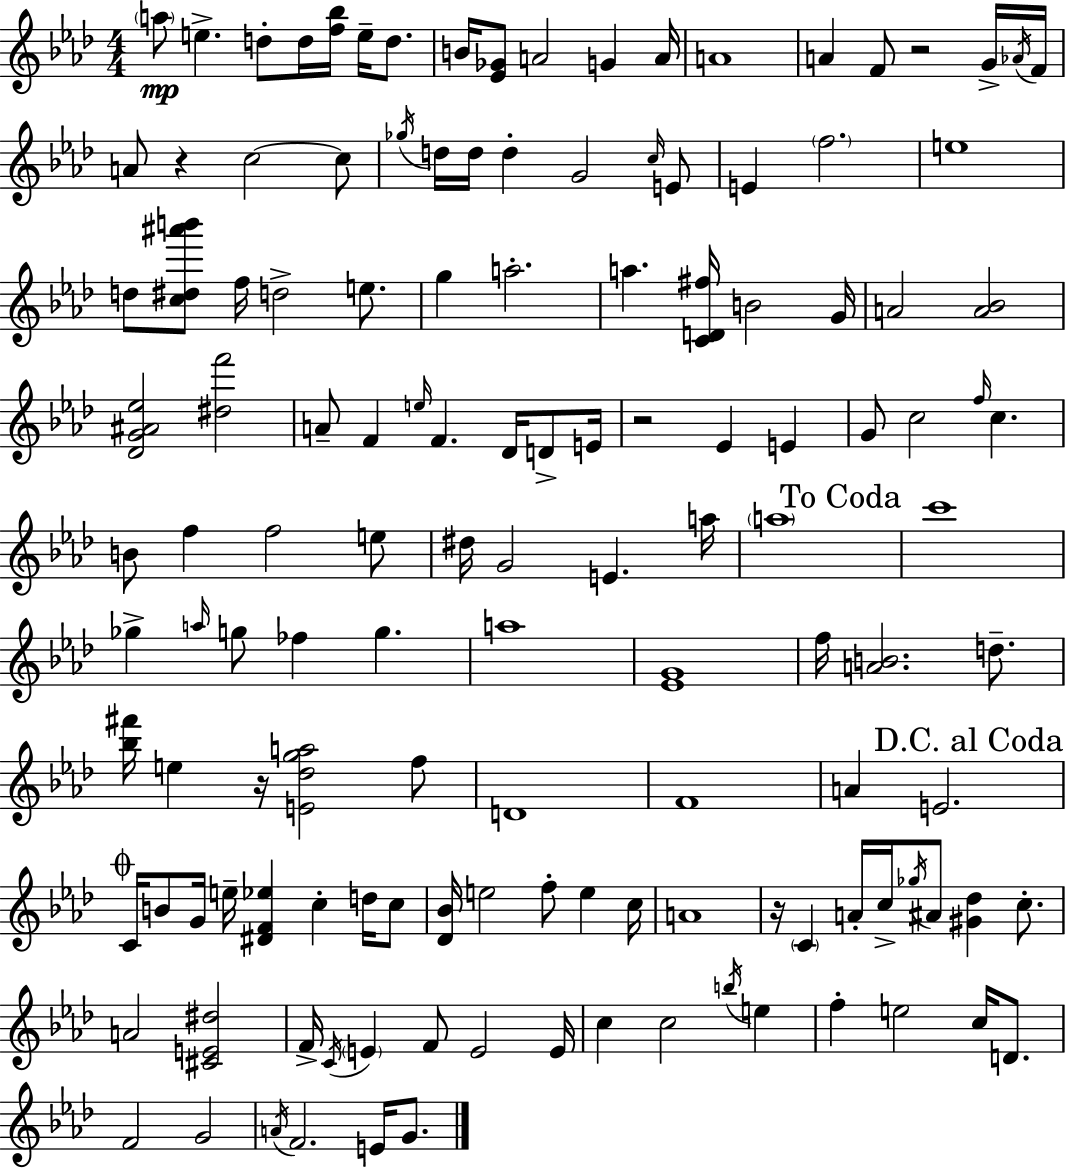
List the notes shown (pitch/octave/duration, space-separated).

A5/e E5/q. D5/e D5/s [F5,Bb5]/s E5/s D5/e. B4/s [Eb4,Gb4]/e A4/h G4/q A4/s A4/w A4/q F4/e R/h G4/s {Ab4/s} F4/s A4/e R/q C5/h C5/e {Gb5/s} D5/s D5/s D5/q G4/h {C5/s} E4/e E4/q F5/h. E5/w D5/e [C5,D#5,A#6,B6]/e F5/s D5/h E5/e. G5/q A5/h. A5/q. [C4,D4,F#5]/s B4/h G4/s A4/h [A4,Bb4]/h [Db4,G4,A#4,Eb5]/h [D#5,F6]/h A4/e F4/q {E5/s} F4/q. Db4/s D4/e E4/s R/h Eb4/q E4/q G4/e C5/h {F5/s} C5/q. B4/e F5/q F5/h E5/e D#5/s G4/h E4/q. A5/s A5/w C6/w Gb5/q {A5/s} G5/e Fb5/q G5/q. A5/w [Eb4,G4]/w F5/s [A4,B4]/h. D5/e. [Bb5,F#6]/s E5/q R/s [E4,Db5,G5,A5]/h F5/e D4/w F4/w A4/q E4/h. C4/s B4/e G4/s E5/s [D#4,F4,Eb5]/q C5/q D5/s C5/e [Db4,Bb4]/s E5/h F5/e E5/q C5/s A4/w R/s C4/q A4/s C5/s {Gb5/s} A#4/e [G#4,Db5]/q C5/e. A4/h [C#4,E4,D#5]/h F4/s {C4/s} E4/q F4/e E4/h E4/s C5/q C5/h {B5/s} E5/q F5/q E5/h C5/s D4/e. F4/h G4/h {A4/s} F4/h. E4/s G4/e.